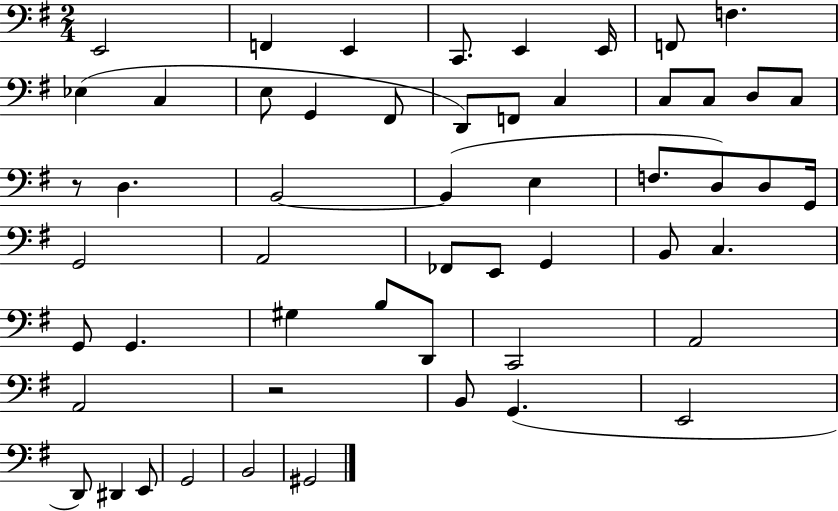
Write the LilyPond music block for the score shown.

{
  \clef bass
  \numericTimeSignature
  \time 2/4
  \key g \major
  e,2 | f,4 e,4 | c,8. e,4 e,16 | f,8 f4. | \break ees4( c4 | e8 g,4 fis,8 | d,8) f,8 c4 | c8 c8 d8 c8 | \break r8 d4. | b,2~ | b,4( e4 | f8. d8) d8 g,16 | \break g,2 | a,2 | fes,8 e,8 g,4 | b,8 c4. | \break g,8 g,4. | gis4 b8 d,8 | c,2 | a,2 | \break a,2 | r2 | b,8 g,4.( | e,2 | \break d,8) dis,4 e,8 | g,2 | b,2 | gis,2 | \break \bar "|."
}